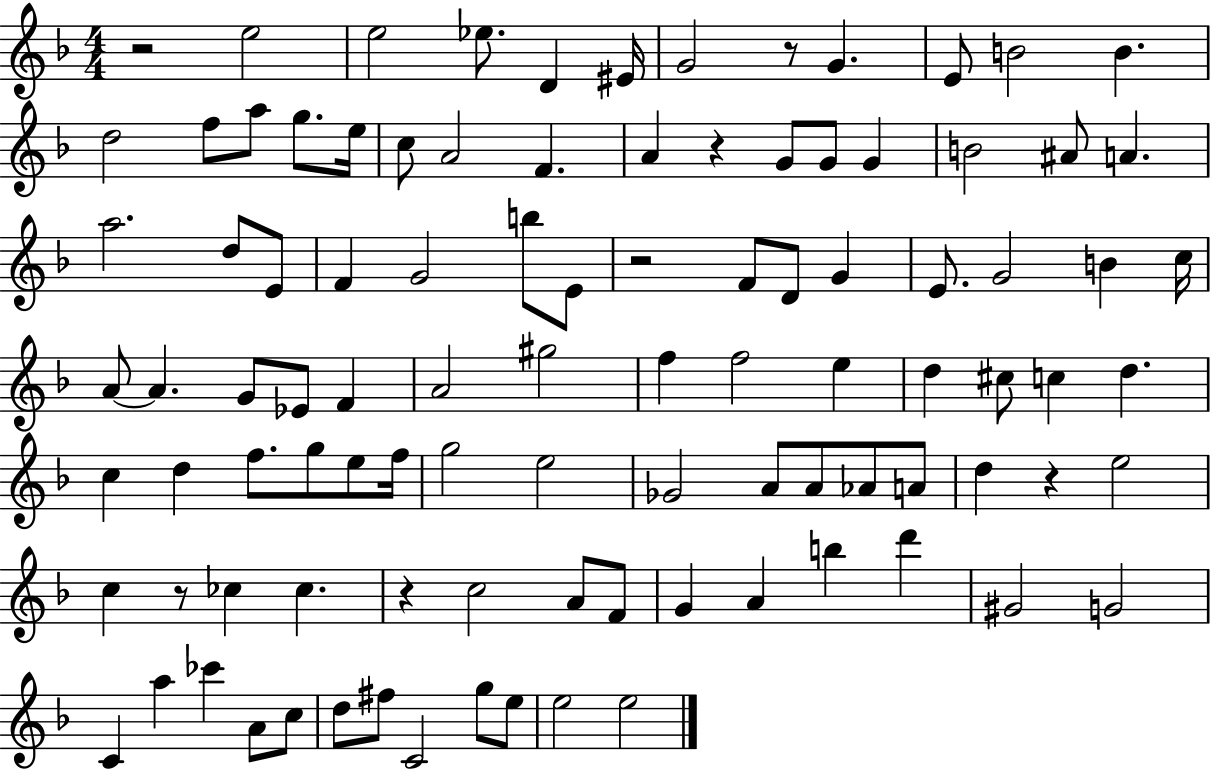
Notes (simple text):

R/h E5/h E5/h Eb5/e. D4/q E#4/s G4/h R/e G4/q. E4/e B4/h B4/q. D5/h F5/e A5/e G5/e. E5/s C5/e A4/h F4/q. A4/q R/q G4/e G4/e G4/q B4/h A#4/e A4/q. A5/h. D5/e E4/e F4/q G4/h B5/e E4/e R/h F4/e D4/e G4/q E4/e. G4/h B4/q C5/s A4/e A4/q. G4/e Eb4/e F4/q A4/h G#5/h F5/q F5/h E5/q D5/q C#5/e C5/q D5/q. C5/q D5/q F5/e. G5/e E5/e F5/s G5/h E5/h Gb4/h A4/e A4/e Ab4/e A4/e D5/q R/q E5/h C5/q R/e Cb5/q Cb5/q. R/q C5/h A4/e F4/e G4/q A4/q B5/q D6/q G#4/h G4/h C4/q A5/q Cb6/q A4/e C5/e D5/e F#5/e C4/h G5/e E5/e E5/h E5/h